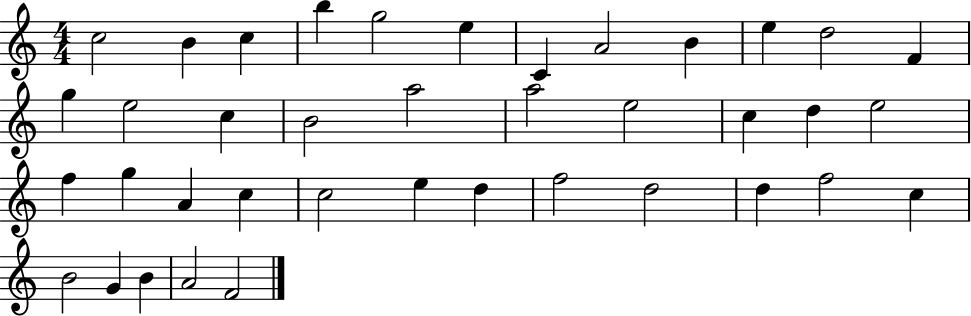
{
  \clef treble
  \numericTimeSignature
  \time 4/4
  \key c \major
  c''2 b'4 c''4 | b''4 g''2 e''4 | c'4 a'2 b'4 | e''4 d''2 f'4 | \break g''4 e''2 c''4 | b'2 a''2 | a''2 e''2 | c''4 d''4 e''2 | \break f''4 g''4 a'4 c''4 | c''2 e''4 d''4 | f''2 d''2 | d''4 f''2 c''4 | \break b'2 g'4 b'4 | a'2 f'2 | \bar "|."
}